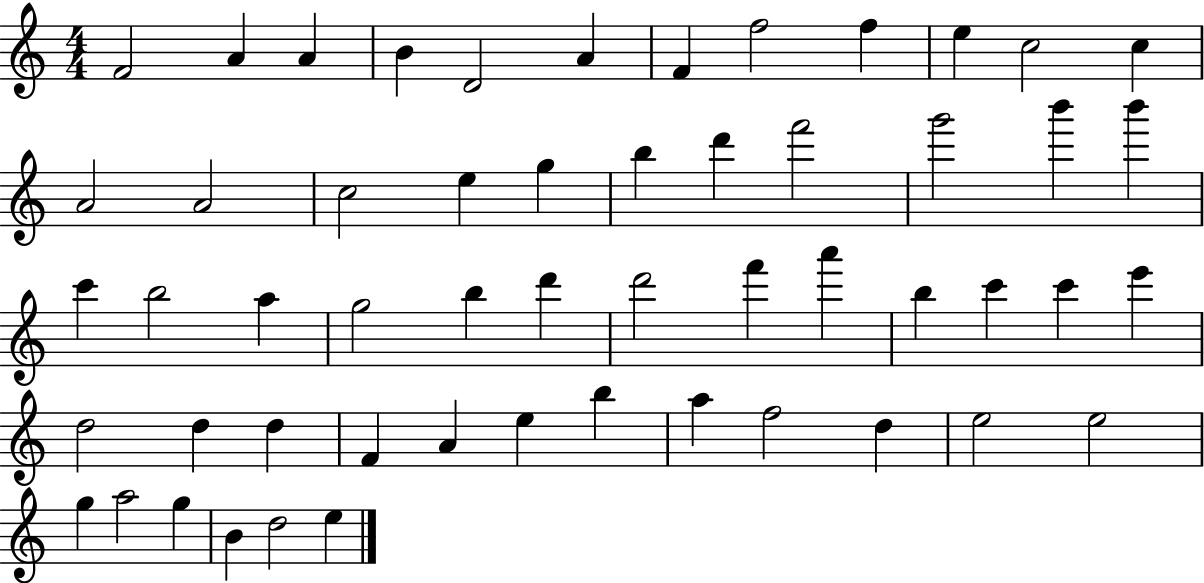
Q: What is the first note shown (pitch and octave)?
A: F4